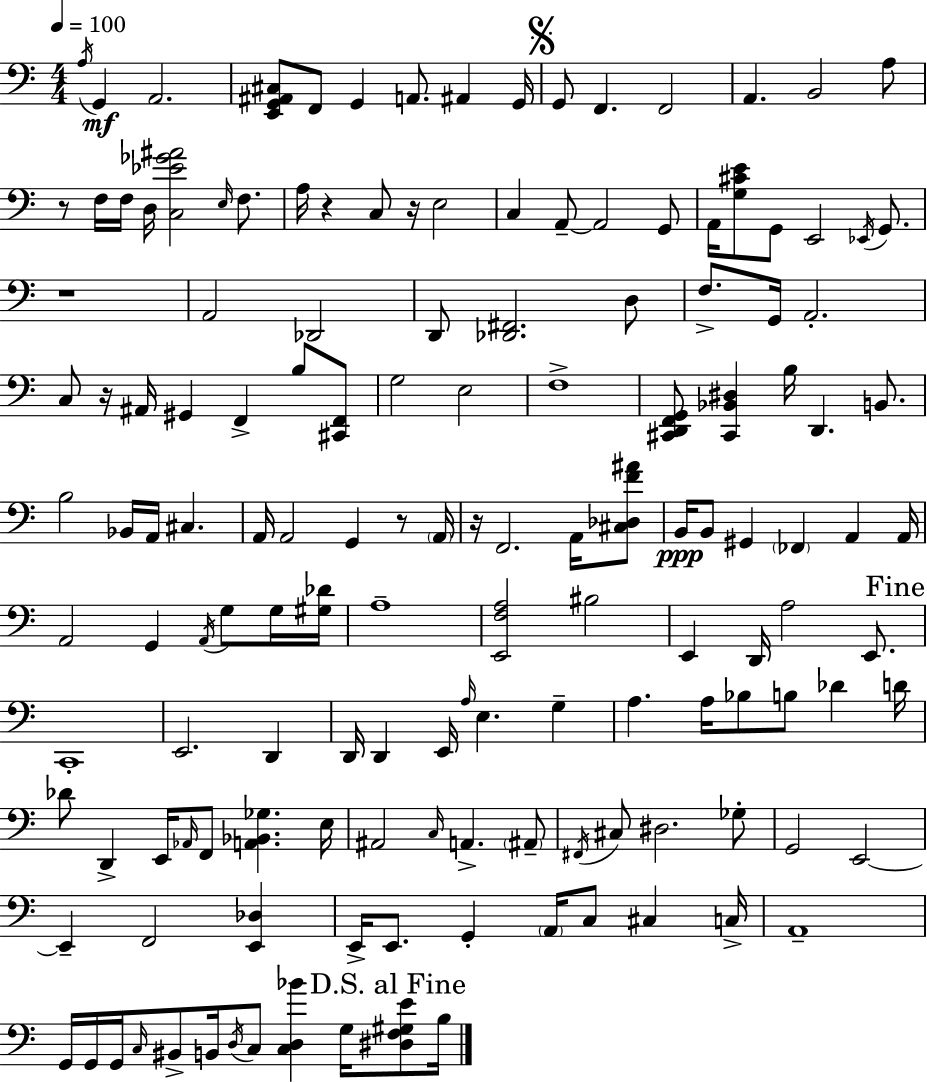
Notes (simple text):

{A3/s} G2/q A2/h. [E2,G2,A#2,C#3]/e F2/e G2/q A2/e. A#2/q G2/s G2/e F2/q. F2/h A2/q. B2/h A3/e R/e F3/s F3/s D3/s [C3,Eb4,Gb4,A#4]/h {E3/s} F3/e. A3/s R/q C3/e R/s E3/h C3/q A2/e A2/h G2/e A2/s [G3,C#4,E4]/e G2/e E2/h {Eb2/s} G2/e. R/w A2/h Db2/h D2/e [Db2,F#2]/h. D3/e F3/e. G2/s A2/h. C3/e R/s A#2/s G#2/q F2/q B3/e [C#2,F2]/e G3/h E3/h F3/w [C#2,D2,F2,G2]/e [C#2,Bb2,D#3]/q B3/s D2/q. B2/e. B3/h Bb2/s A2/s C#3/q. A2/s A2/h G2/q R/e A2/s R/s F2/h. A2/s [C#3,Db3,F4,A#4]/e B2/s B2/e G#2/q Fb2/q A2/q A2/s A2/h G2/q {A2/s} G3/e G3/s [G#3,Db4]/s A3/w [E2,F3,A3]/h B#3/h E2/q D2/s A3/h E2/e. C2/w E2/h. D2/q D2/s D2/q E2/s {A3/s} E3/q. G3/q A3/q. A3/s Bb3/e B3/e Db4/q D4/s Db4/e D2/q E2/s {Ab2/s} F2/e [A2,Bb2,Gb3]/q. E3/s A#2/h {C3/s} A2/q. A#2/e {F#2/s} C#3/e D#3/h. Gb3/e G2/h E2/h E2/q F2/h [E2,Db3]/q E2/s E2/e. G2/q A2/s C3/e C#3/q C3/s A2/w G2/s G2/s G2/s {C3/s} B#2/e B2/s {D3/s} C3/e [C3,D3,Bb4]/q G3/s [D#3,F3,G#3,E4]/e B3/s